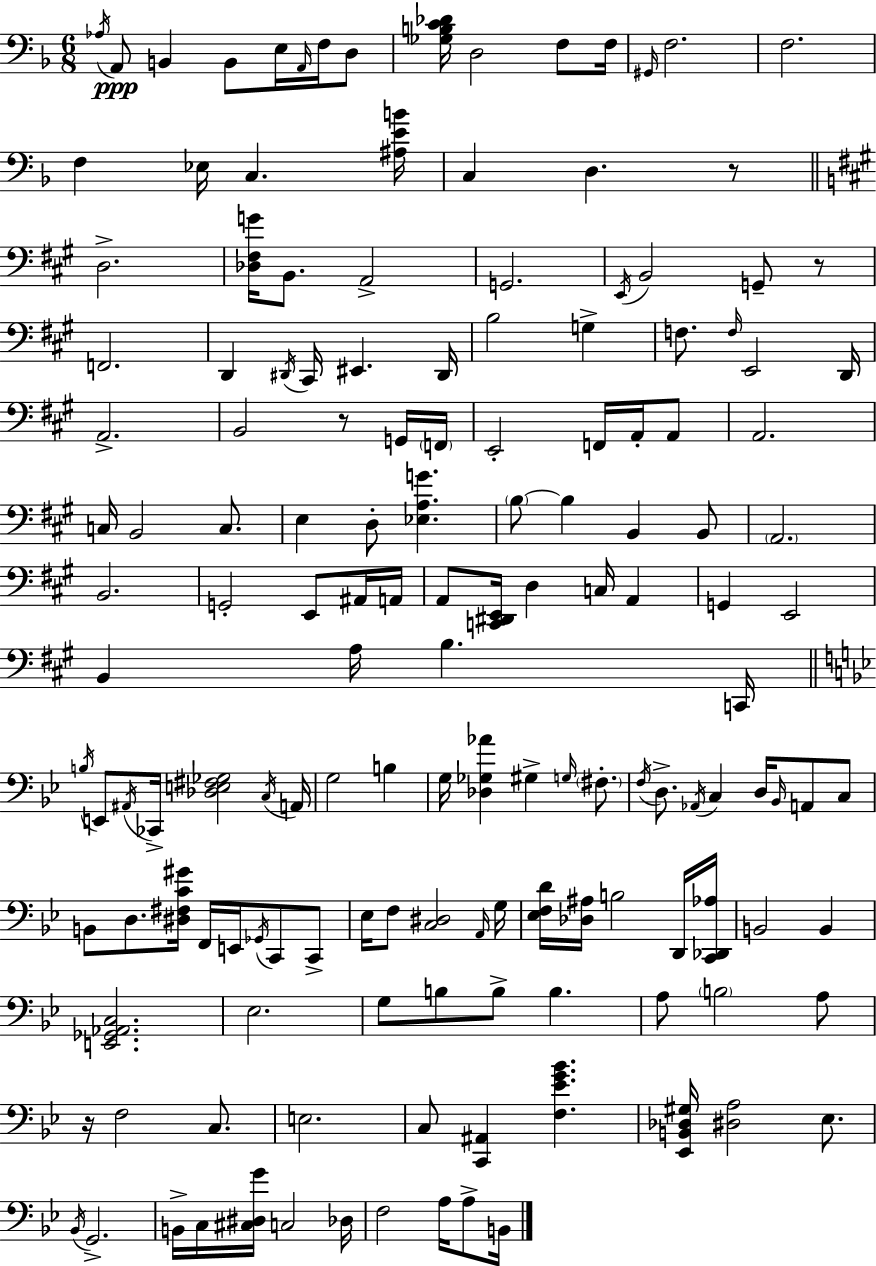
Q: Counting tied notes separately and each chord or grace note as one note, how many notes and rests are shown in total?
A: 152